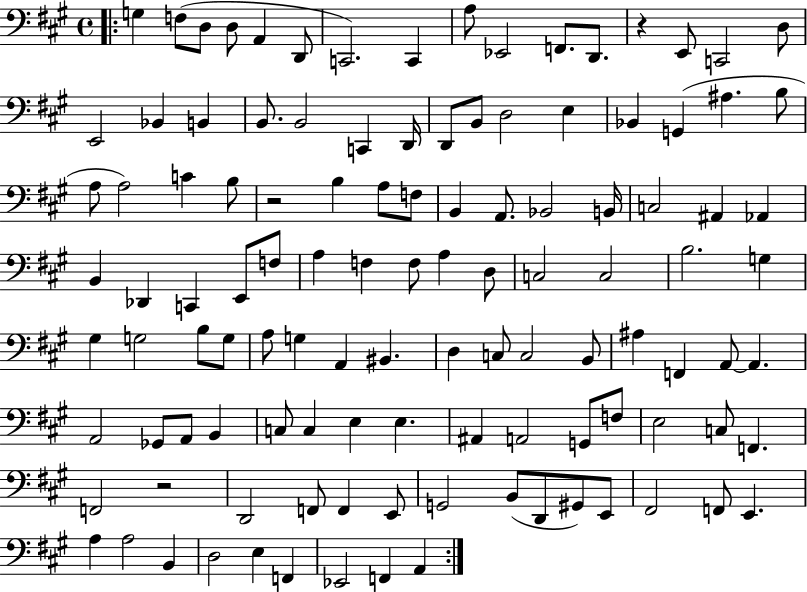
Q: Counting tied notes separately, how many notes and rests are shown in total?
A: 114